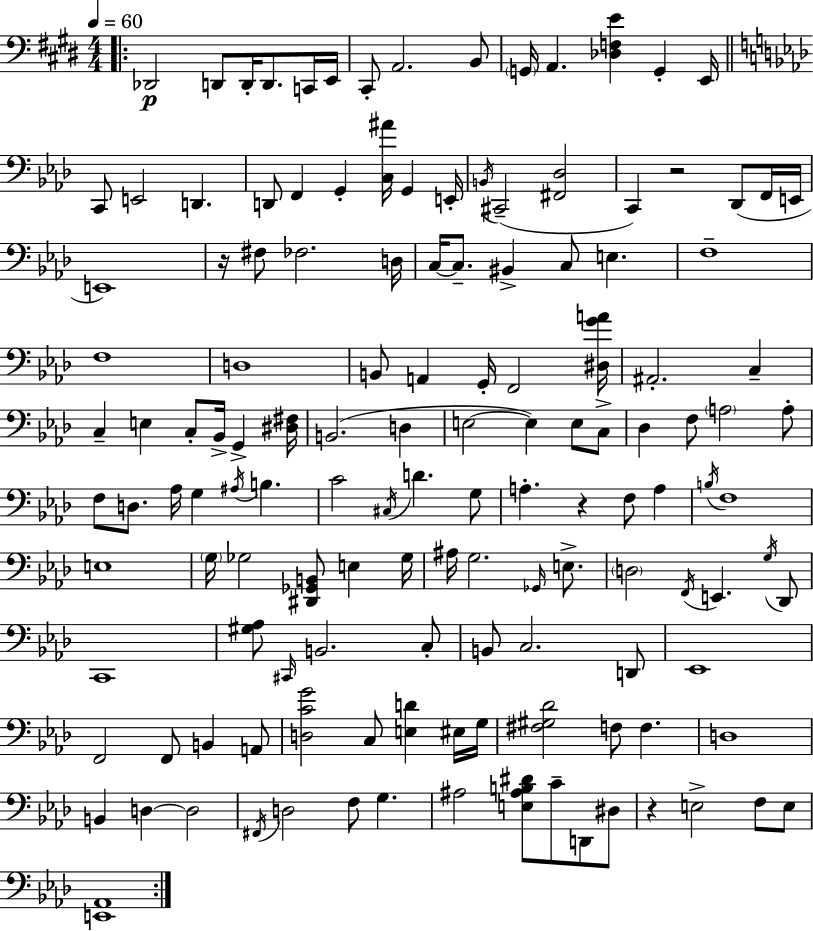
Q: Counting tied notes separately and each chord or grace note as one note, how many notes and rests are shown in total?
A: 137